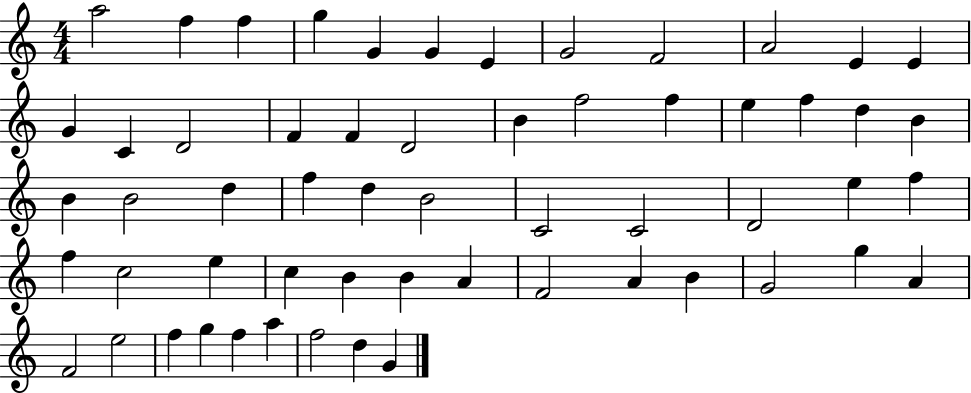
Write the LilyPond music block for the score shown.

{
  \clef treble
  \numericTimeSignature
  \time 4/4
  \key c \major
  a''2 f''4 f''4 | g''4 g'4 g'4 e'4 | g'2 f'2 | a'2 e'4 e'4 | \break g'4 c'4 d'2 | f'4 f'4 d'2 | b'4 f''2 f''4 | e''4 f''4 d''4 b'4 | \break b'4 b'2 d''4 | f''4 d''4 b'2 | c'2 c'2 | d'2 e''4 f''4 | \break f''4 c''2 e''4 | c''4 b'4 b'4 a'4 | f'2 a'4 b'4 | g'2 g''4 a'4 | \break f'2 e''2 | f''4 g''4 f''4 a''4 | f''2 d''4 g'4 | \bar "|."
}